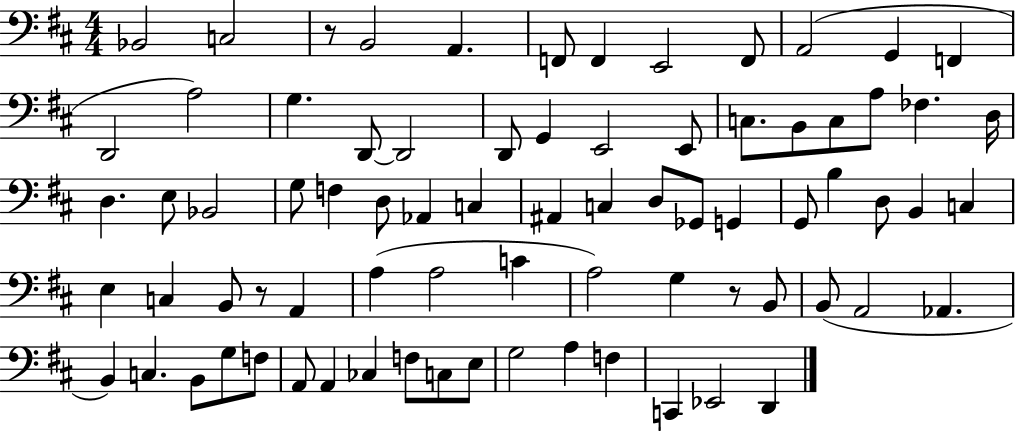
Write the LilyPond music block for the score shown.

{
  \clef bass
  \numericTimeSignature
  \time 4/4
  \key d \major
  bes,2 c2 | r8 b,2 a,4. | f,8 f,4 e,2 f,8 | a,2( g,4 f,4 | \break d,2 a2) | g4. d,8~ d,2 | d,8 g,4 e,2 e,8 | c8. b,8 c8 a8 fes4. d16 | \break d4. e8 bes,2 | g8 f4 d8 aes,4 c4 | ais,4 c4 d8 ges,8 g,4 | g,8 b4 d8 b,4 c4 | \break e4 c4 b,8 r8 a,4 | a4( a2 c'4 | a2) g4 r8 b,8 | b,8( a,2 aes,4. | \break b,4) c4. b,8 g8 f8 | a,8 a,4 ces4 f8 c8 e8 | g2 a4 f4 | c,4 ees,2 d,4 | \break \bar "|."
}